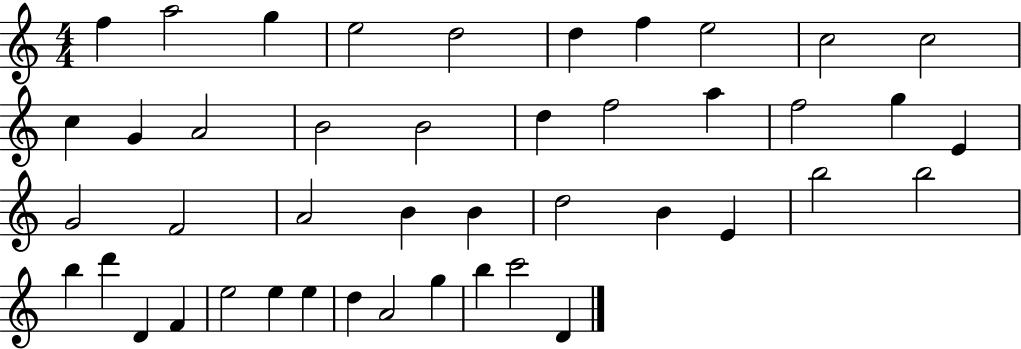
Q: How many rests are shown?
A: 0